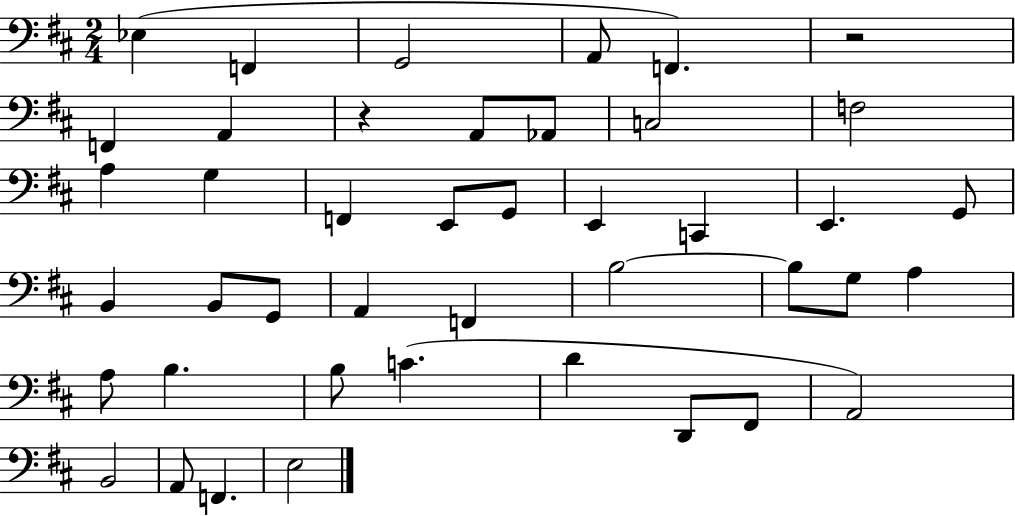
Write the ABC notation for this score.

X:1
T:
M:2/4
L:1/8
K:D clef=bass
(_E,2 =F,,2 | G,,4 | A,, =F,,3) | z4 |
=F,,2 A,,2 | z2 A,, _A,, | =C,4 | =F,4 |
A,2 G,2 | =F,,2 E,, G,, | E,,2 =C,,2 | E,,3 G,, |
B,,2 B,, G,, | A,,2 =F,,2 | B,4- | B, G, A,2 |
A, B,3 | B, (=C3 | D2 D,, F,, | A,,4) |
B,,4 | A,, =F,,3 | E,4 |]